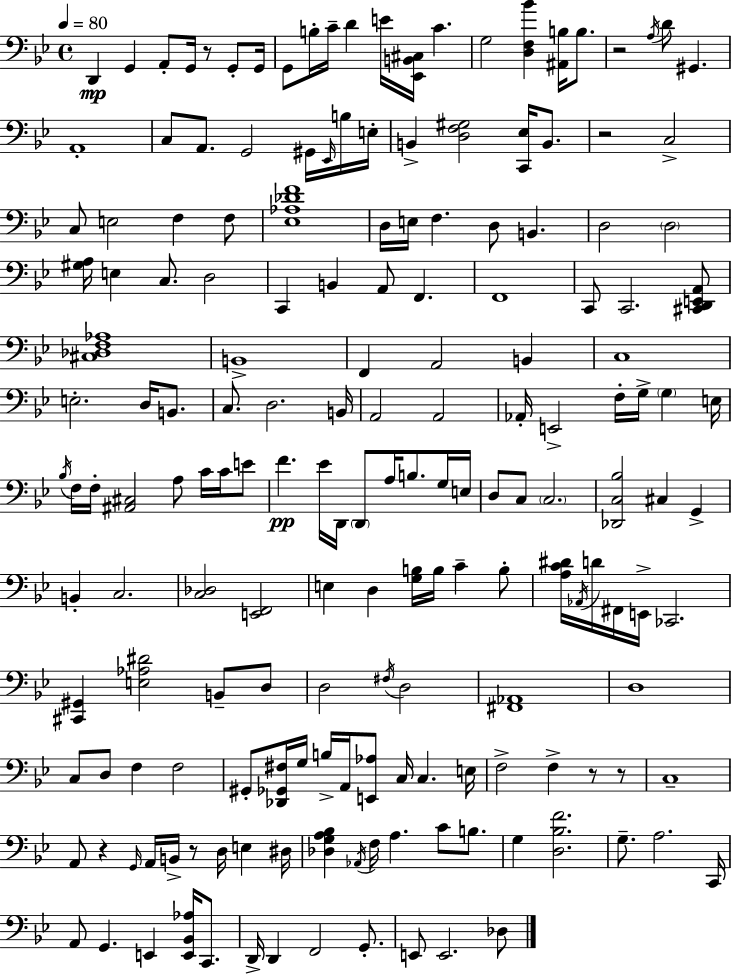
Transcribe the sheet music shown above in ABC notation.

X:1
T:
M:C
L:1/8
Q:1/4=80
K:Bb clef=bass
!mp!D,,2 G,,2 .A,, G,,/2 z .G,, G,,/2 | G,, .=B,/2 !tenuto!C/2 D2 =E/2 [_E,,=B,,^C,]/2 =C3 | G,4 [D,F,B]2 [^A,,=B,]/2 =B,3/2 | z4 {/A,/2} D ^G,,3 |
.A,,8 | C, A,,3/2 G,,4 ^G,,/2 {E,,/2} =B,/2 .=E,/2 | !accent!=B,,2 [D,F,^G,]4 [C,,E,]/2 =B,,3/2 | z4 !accent!C,4 |
C, =E,4 F,2 F, | [E,_A,_DF]8 | D,/2 =E,/2 F,3 D, =B,,3 | D,4 D,4 |
[^G,A,]/2 =E,2 C,3/2 D,4 | C,,2 =B,,2 A,, F,,3 | F,,8 | C,, C,,6 [^C,,D,,=E,,A,,] |
[^C,_D,F,_A,]8 | !accent!=B,,8 | F,,2 A,,4 =B,,2 | C,8 |
.=E,6 D,/2 =B,,3/2 | C,3/2 D,6 =B,,/2 | A,,4 A,,4 | ._A,,/2 !accent!=E,,4 .F,/2 !accent!G,/2 G,2 =E,/2 |
{/B,/2} F,/2 .F,/2 [^A,,^C,]4 =A, =C/2 =C/2 =E | !pp!F3 E/2 D,,/2 D,, A,/2 =B,3/2 G,/2 =E,/2 | D, C, C,6 | [_D,,C,B,]4 ^C,2 !accent!G,,2 |
.=B,,2 C,6 | [C,_D,]4 [=E,,F,,]4 | =E,2 D,2 [G,=B,]/2 =B,/2 !tenuto!C2 .=B, | [A,C^D]/2 {/_A,,/2} =D/2 ^F,,/2 !accent!=E,,/2 _C,,6 |
[^C,,^G,,]2 [=E,_A,^D]4 !tenuto!=B,, =D, | D,4 {/^F,/2} D,4 | [^F,,_A,,]8 | D,8 |
C, D, F,2 F,4 | .^G,, [_D,,_G,,^F,]/2 =G,/2 !accent!=B,/2 A,,/2 [=E,,_A,] C,/2 C,3 =E,/2 | !accent!F,4 !accent!F,2 z z | !tenuto!C,8 |
A,, z2 {G,,/2} A,,/2 !accent!=B,,/2 z D,/2 =E,2 ^D,/2 | [_D,G,A,B,]2 {/_A,,/2} F,/2 =A,3 C =B,3/2 | G,2 [D,B,F]6 | !tenuto!G,3/2 A,6 C,,/2 |
A,, G,,3 =E,,2 [=E,,B,,_A,]/2 C,,3/2 | !accent!D,,/2 D,,2 F,,4 .G,,3/2 | =E,, =E,,6 _D, |]